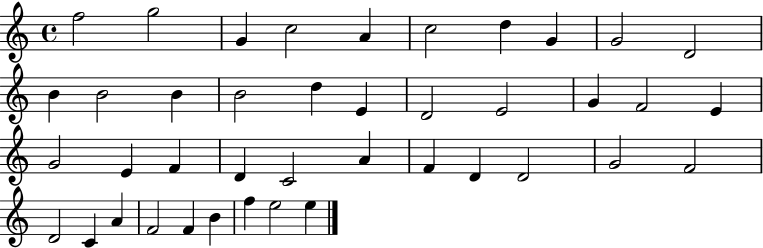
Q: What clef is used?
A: treble